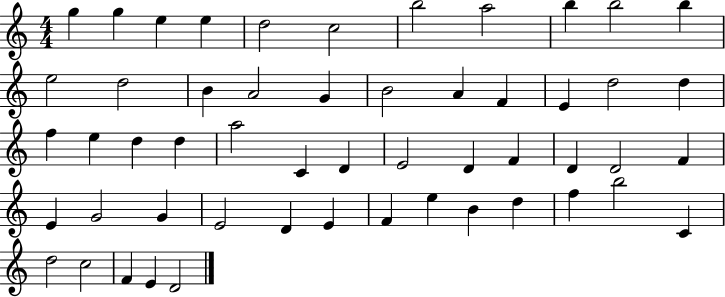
G5/q G5/q E5/q E5/q D5/h C5/h B5/h A5/h B5/q B5/h B5/q E5/h D5/h B4/q A4/h G4/q B4/h A4/q F4/q E4/q D5/h D5/q F5/q E5/q D5/q D5/q A5/h C4/q D4/q E4/h D4/q F4/q D4/q D4/h F4/q E4/q G4/h G4/q E4/h D4/q E4/q F4/q E5/q B4/q D5/q F5/q B5/h C4/q D5/h C5/h F4/q E4/q D4/h